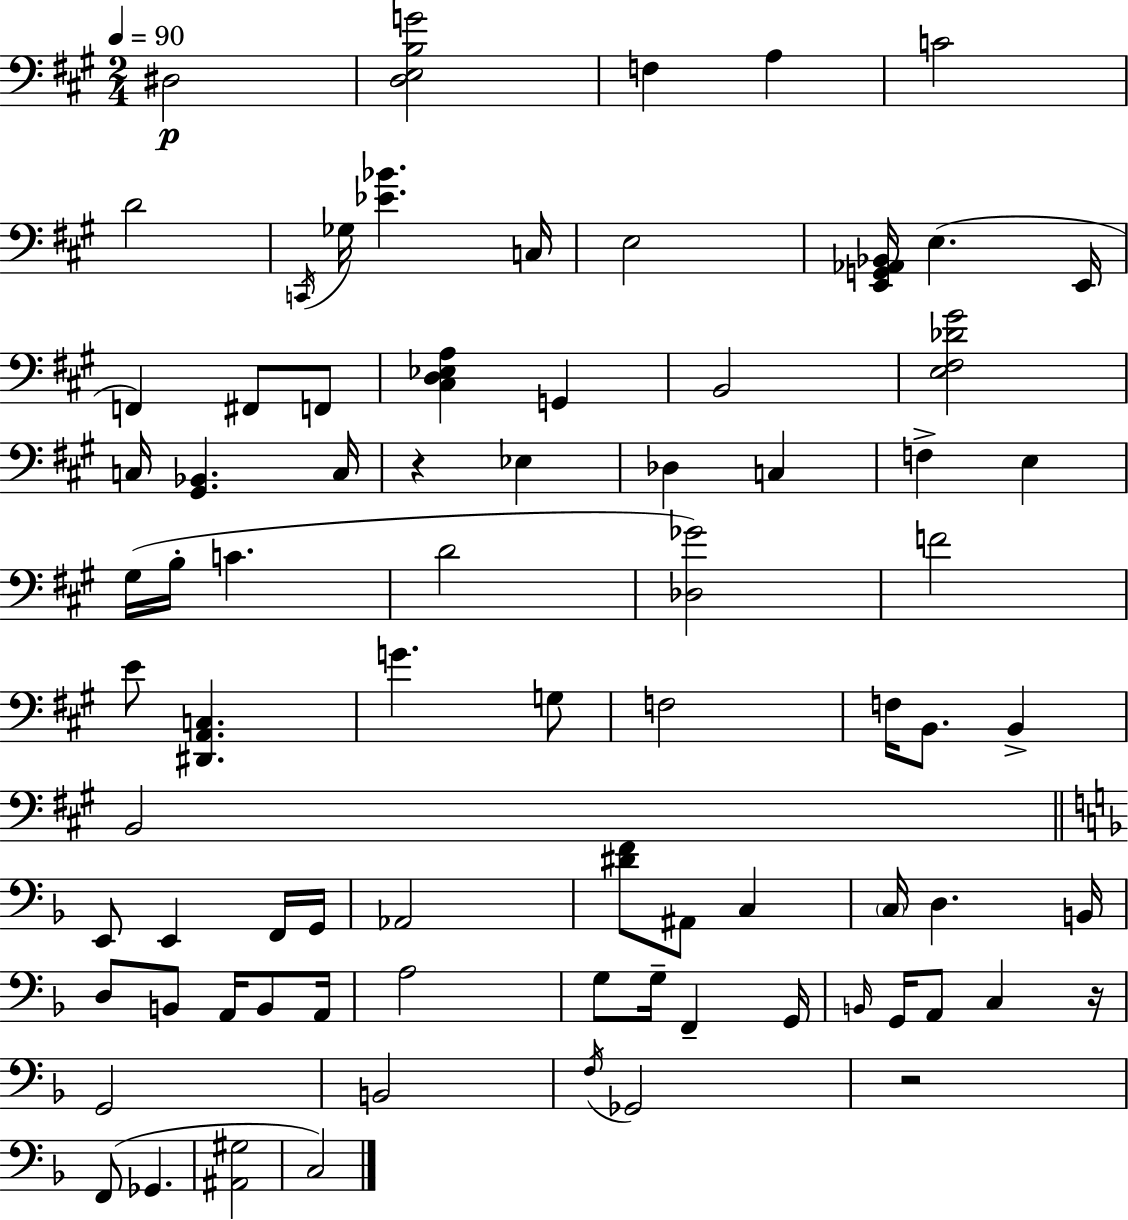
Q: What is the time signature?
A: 2/4